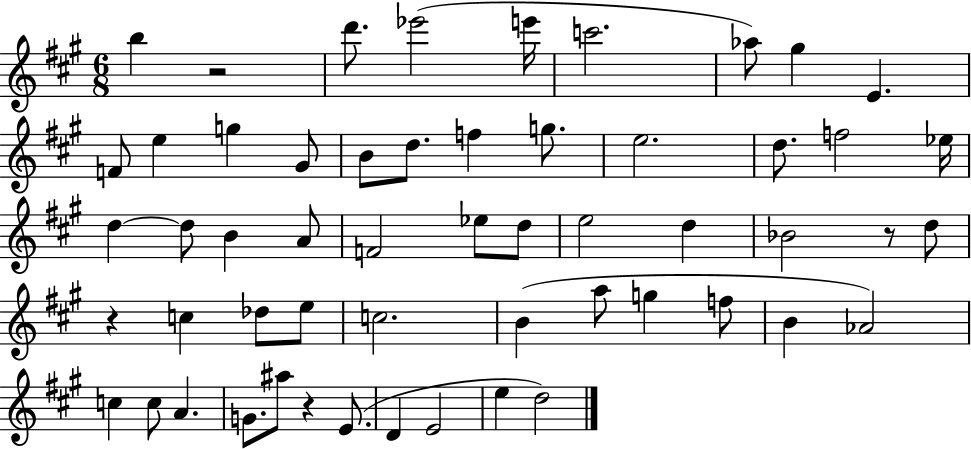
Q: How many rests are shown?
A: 4